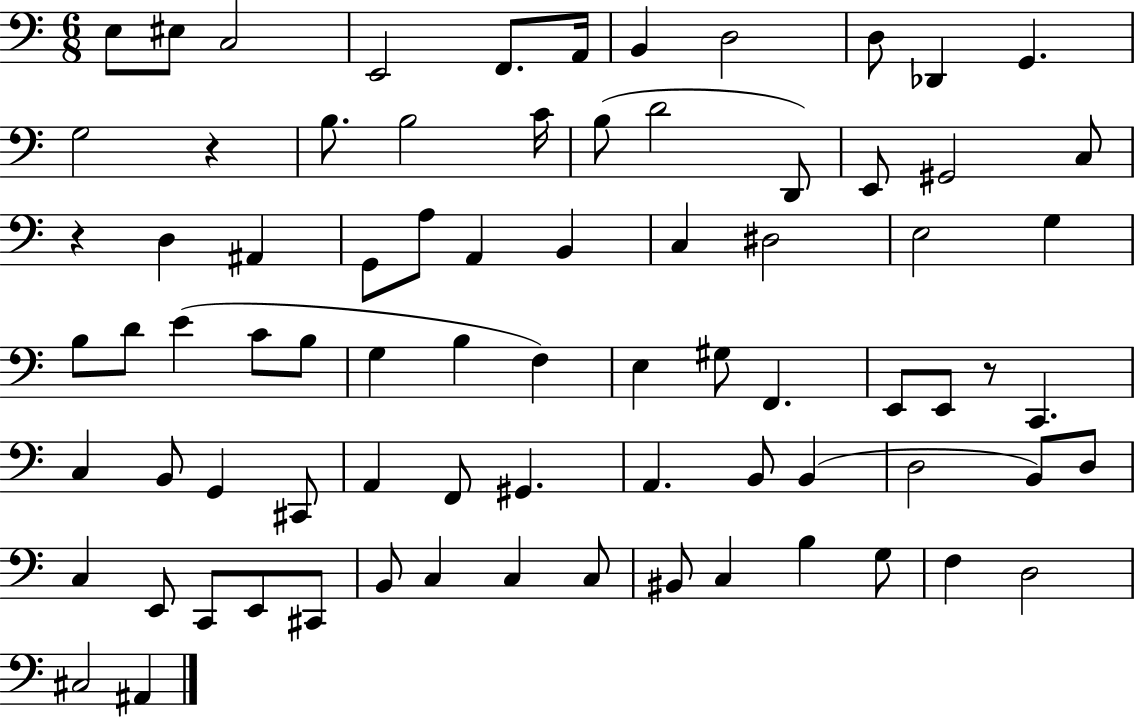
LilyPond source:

{
  \clef bass
  \numericTimeSignature
  \time 6/8
  \key c \major
  e8 eis8 c2 | e,2 f,8. a,16 | b,4 d2 | d8 des,4 g,4. | \break g2 r4 | b8. b2 c'16 | b8( d'2 d,8) | e,8 gis,2 c8 | \break r4 d4 ais,4 | g,8 a8 a,4 b,4 | c4 dis2 | e2 g4 | \break b8 d'8 e'4( c'8 b8 | g4 b4 f4) | e4 gis8 f,4. | e,8 e,8 r8 c,4. | \break c4 b,8 g,4 cis,8 | a,4 f,8 gis,4. | a,4. b,8 b,4( | d2 b,8) d8 | \break c4 e,8 c,8 e,8 cis,8 | b,8 c4 c4 c8 | bis,8 c4 b4 g8 | f4 d2 | \break cis2 ais,4 | \bar "|."
}